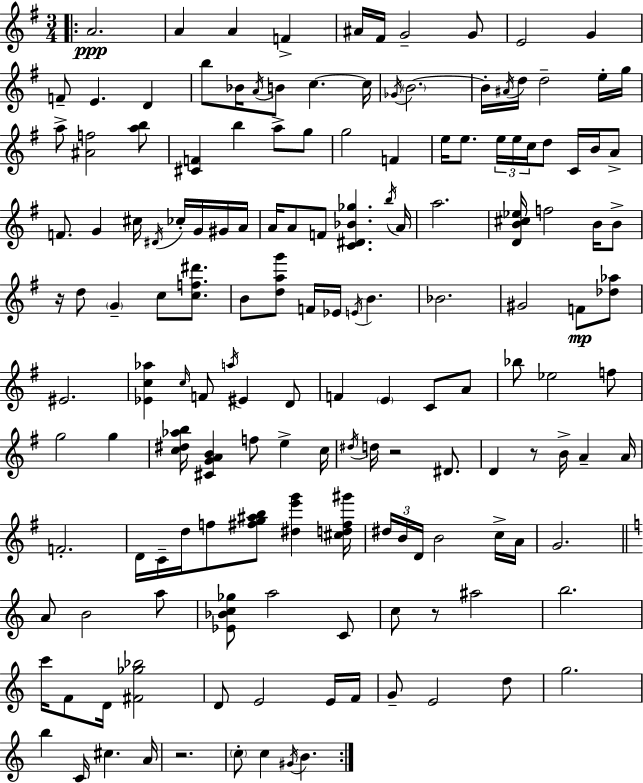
{
  \clef treble
  \numericTimeSignature
  \time 3/4
  \key g \major
  \repeat volta 2 { \bar ".|:" a'2.\ppp | a'4 a'4 f'4-> | ais'16 fis'16 g'2-- g'8 | e'2 g'4 | \break f'8-- e'4. d'4 | b''8 bes'16 \acciaccatura { a'16 } b'8 c''4.~ c''16 | \acciaccatura { ges'16 } \parenthesize b'2.~ | b'16-. \acciaccatura { ais'16 } d''16 d''2-- e''16-. g''16 | \break a''8-> <ais' f''>2 <a'' b''>8 | <cis' f'>4 b''4 a''8-> g''8 | g''2 f'4 | e''16 e''8. \tuplet 3/2 { e''16 e''16 c''16 } d''8 c'16 b'16 a'8-> | \break f'8. g'4 cis''16 \acciaccatura { dis'16 } ces''16-. g'16 gis'16 a'16 | a'16 a'8 f'8 <c' dis' bes' ges''>4. \acciaccatura { b''16 } a'16 | a''2. | <d' b' cis'' ees''>16 f''2 b'16 b'8-> | \break r16 d''8 \parenthesize g'4-- c''8 <c'' f'' dis'''>8. | b'8 <d'' a'' g'''>8 f'16 ees'16 \acciaccatura { e'16 } b'4. | bes'2. | gis'2 f'8\mp <des'' aes''>8 | \break eis'2. | <ees' c'' aes''>4 \grace { c''16 } f'8 \acciaccatura { a''16 } eis'4 d'8 | f'4 \parenthesize e'4 c'8 a'8 | bes''8 ees''2 f''8 | \break g''2 g''4 | <c'' dis'' aes'' b''>16 <cis' g' a' b'>4 f''8 e''4-> c''16 | \acciaccatura { dis''16 } d''16 r2 dis'8. | d'4 r8 b'16-> a'4-- a'16 | \break f'2.-. | d'16 c'16-- d''16 f''8 <fis'' g'' ais'' b''>8 <dis'' e''' g'''>4 <cis'' d'' fis'' gis'''>16 | \tuplet 3/2 { dis''16 b'16 d'16 } b'2 c''16-> a'16 | g'2. | \break \bar "||" \break \key a \minor a'8 b'2 a''8 | <ees' bes' c'' ges''>8 a''2 c'8 | c''8 r8 ais''2 | b''2. | \break c'''16 f'8 d'16 <fis' ges'' bes''>2 | d'8 e'2 e'16 f'16 | g'8-- e'2 d''8 | g''2. | \break b''4 c'16 cis''4. a'16 | r2. | \parenthesize c''8-. c''4 \acciaccatura { gis'16 } b'4. | }
}